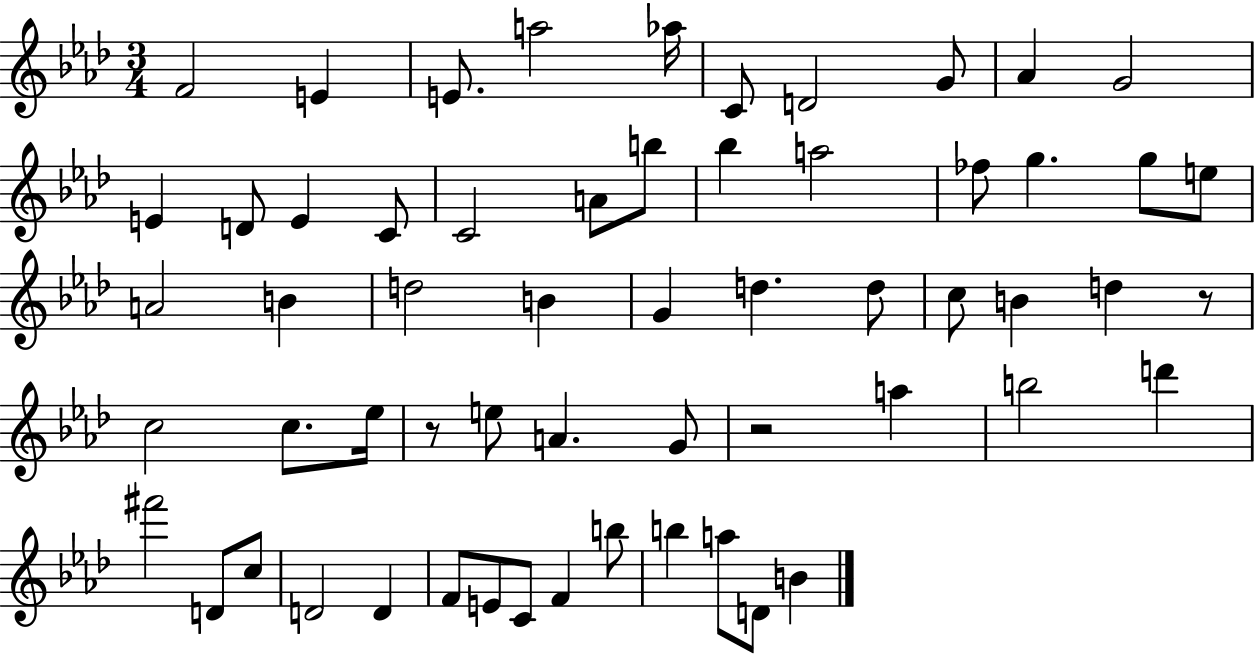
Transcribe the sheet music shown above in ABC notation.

X:1
T:
M:3/4
L:1/8
K:Ab
F4 =E2 | =E3/2 =a4 _a/2 | C =D4 G | A2 G4 |
=E2 =D =E2 C | C4 =A =b | b2 =a4 | _f g3 g =e |
=A4 =B2 | =d4 =B2 | G2 =d3 =d | c =B2 =d2 z |
c4 c3/2 e/2 | z =e =A3 G | z4 =a2 | =b4 =d'2 |
^f'4 =D c | =D4 =D2 | F =E C F2 =b | =b2 =a =D =B2 |]